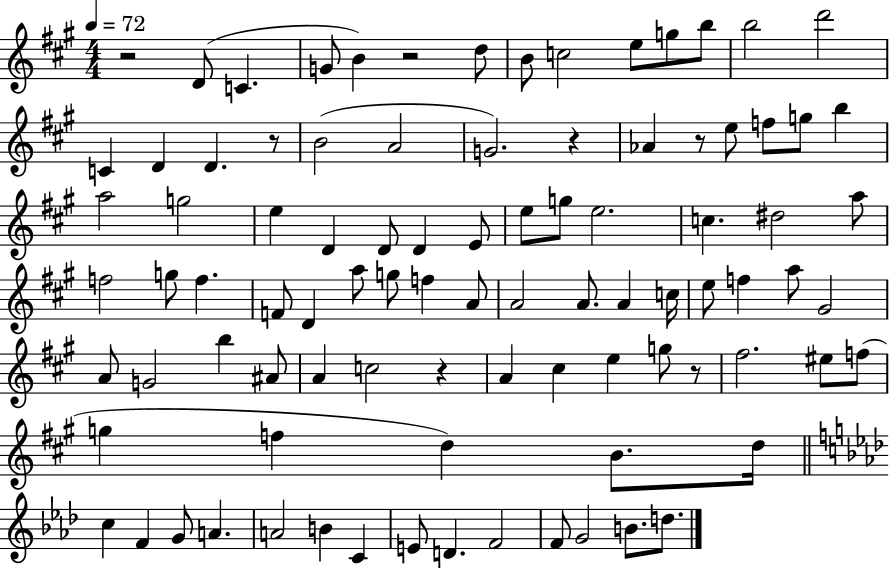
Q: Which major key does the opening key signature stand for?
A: A major